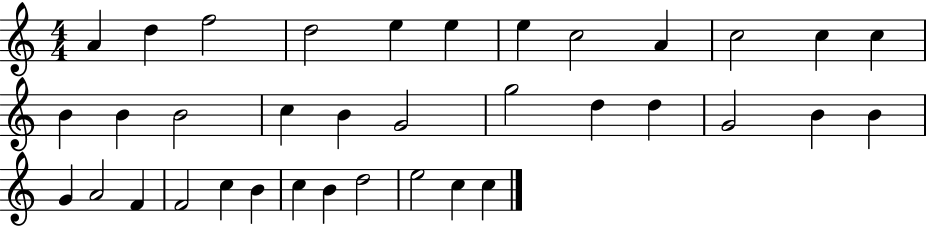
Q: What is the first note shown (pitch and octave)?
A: A4